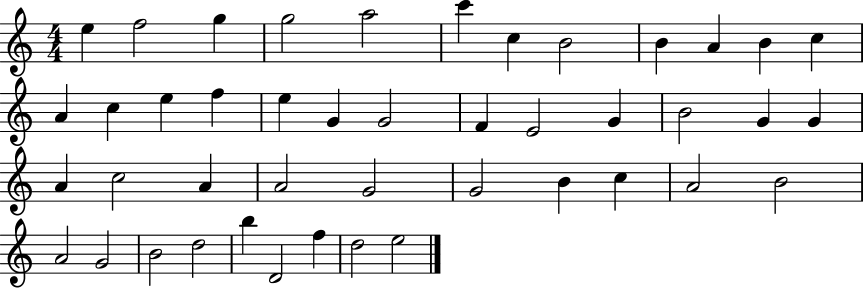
E5/q F5/h G5/q G5/h A5/h C6/q C5/q B4/h B4/q A4/q B4/q C5/q A4/q C5/q E5/q F5/q E5/q G4/q G4/h F4/q E4/h G4/q B4/h G4/q G4/q A4/q C5/h A4/q A4/h G4/h G4/h B4/q C5/q A4/h B4/h A4/h G4/h B4/h D5/h B5/q D4/h F5/q D5/h E5/h